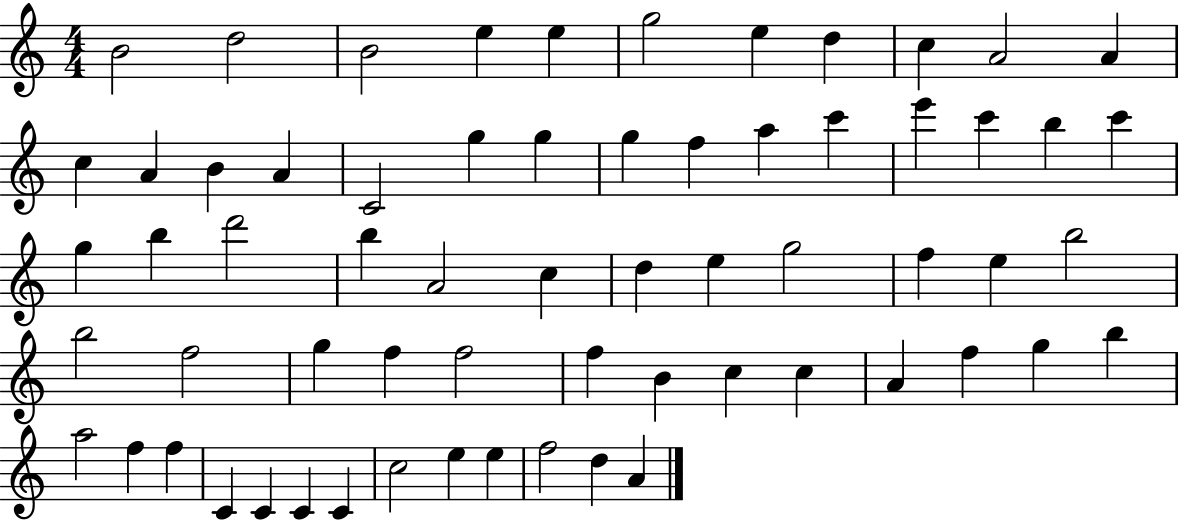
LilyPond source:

{
  \clef treble
  \numericTimeSignature
  \time 4/4
  \key c \major
  b'2 d''2 | b'2 e''4 e''4 | g''2 e''4 d''4 | c''4 a'2 a'4 | \break c''4 a'4 b'4 a'4 | c'2 g''4 g''4 | g''4 f''4 a''4 c'''4 | e'''4 c'''4 b''4 c'''4 | \break g''4 b''4 d'''2 | b''4 a'2 c''4 | d''4 e''4 g''2 | f''4 e''4 b''2 | \break b''2 f''2 | g''4 f''4 f''2 | f''4 b'4 c''4 c''4 | a'4 f''4 g''4 b''4 | \break a''2 f''4 f''4 | c'4 c'4 c'4 c'4 | c''2 e''4 e''4 | f''2 d''4 a'4 | \break \bar "|."
}